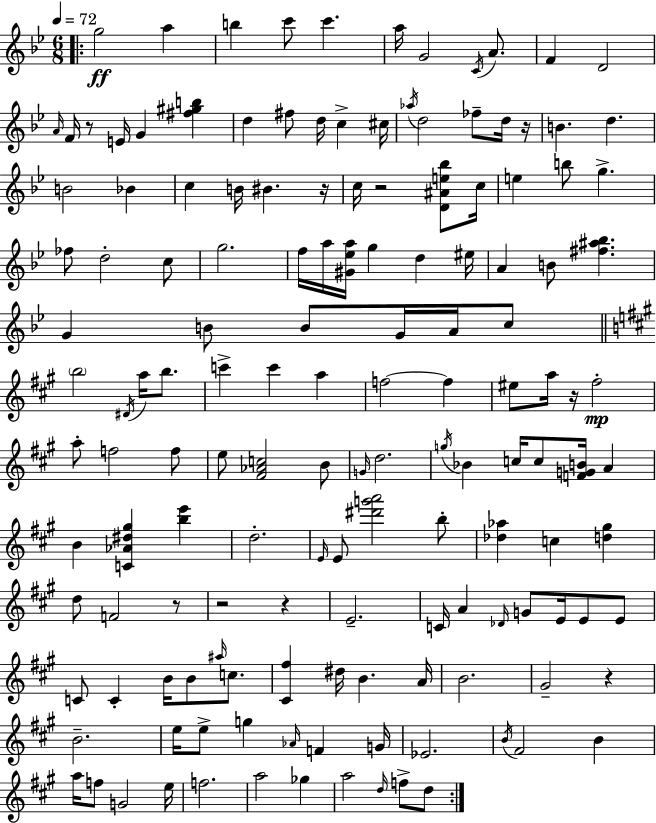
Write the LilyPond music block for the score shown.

{
  \clef treble
  \numericTimeSignature
  \time 6/8
  \key bes \major
  \tempo 4 = 72
  \repeat volta 2 { \bar ".|:" g''2\ff a''4 | b''4 c'''8 c'''4. | a''16 g'2 \acciaccatura { c'16 } a'8. | f'4 d'2 | \break \grace { a'16 } f'16 r8 e'16 g'4 <fis'' gis'' b''>4 | d''4 fis''8 d''16 c''4-> cis''16 | \acciaccatura { aes''16 } d''2 fes''8-- d''16 r16 | b'4. d''4. | \break b'2 bes'4 | c''4 b'16 bis'4. r16 | c''16 r2 <d' ais' e'' bes''>8 c''16 | e''4 b''8 g''4.-> | \break fes''8 d''2-. c''8 | g''2. | f''16 a''16 <gis' ees'' a''>16 g''4 d''4 eis''16 | a'4 b'8 <fis'' ais'' bes''>4. | \break g'4 b'8 b'8 g'16 a'16 c''8 | \bar "||" \break \key a \major \parenthesize b''2 \acciaccatura { dis'16 } a''16 b''8. | c'''4-> c'''4 a''4 | f''2~ f''4 | eis''8 a''16 r16 fis''2-.\mp | \break a''8-. f''2 f''8 | e''8 <fis' aes' c''>2 b'8 | \grace { g'16 } d''2. | \acciaccatura { g''16 } bes'4 c''16 c''8 <f' g' b'>16 a'4 | \break b'4 <c' aes' dis'' gis''>4 <b'' e'''>4 | d''2.-. | \grace { e'16 } e'8 <dis''' g''' a'''>2 b''8-. | <des'' aes''>4 c''4 <d'' gis''>4 | \break d''8 f'2 r8 | r2 r4 | e'2.-- | c'16 a'4 \grace { des'16 } g'8 e'16 e'8 e'8 | \break c'8 c'4-. b'16 b'8 \grace { ais''16 } c''8. | <cis' fis''>4 dis''16 b'4. a'16 | b'2. | gis'2-- r4 | \break b'2.-- | e''16 e''8-> g''4 \grace { aes'16 } f'4 g'16 | ees'2. | \acciaccatura { b'16 } fis'2 b'4 | \break a''16 f''8 g'2 e''16 | f''2. | a''2 ges''4 | a''2 \grace { d''16 } f''8-> d''8 | \break }
}